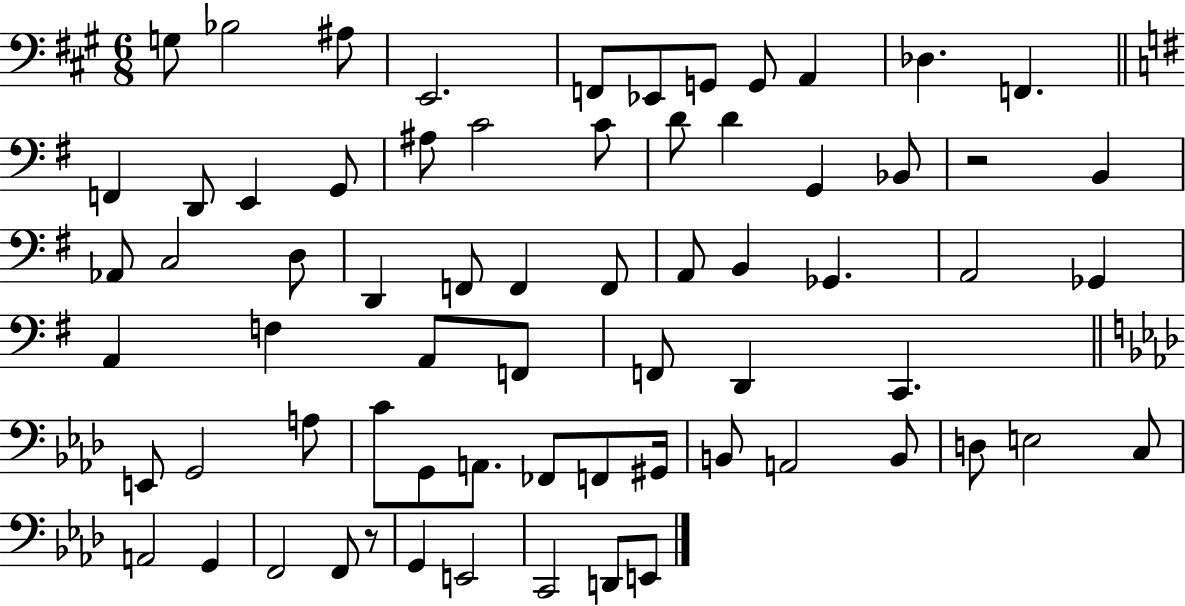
X:1
T:
M:6/8
L:1/8
K:A clef=bass
=G, _B,4 ^A, | E,,6 | =F,, _E,, =G,, =G,, A,,2 | _D,3 =F,,3 ||
K:Em clef=bass
=F,,2 D,, E,,2 G,, | ^A, C4 C | D D2 G,,2 _B,, | z4 B,,2 |
_A,, C,4 D, | D,,2 =F,, =F,,2 =F,, | A,, B,,2 _G,,3 | A,,4 _G,,2 |
A,,2 =F,2 A,, =F,, | =F,, D,,2 C,,3 ||
K:Fm clef=bass
=E,, G,,4 =A, | C G,, =A,,3/2 _F,, =F,, ^G,,/2 | =B,, =A,,4 =B,, | =D, =E,4 C, |
=A,,4 G,,2 | F,,4 F,, z | G,,2 =E,,4 | C,,4 =D,, =E,, |]